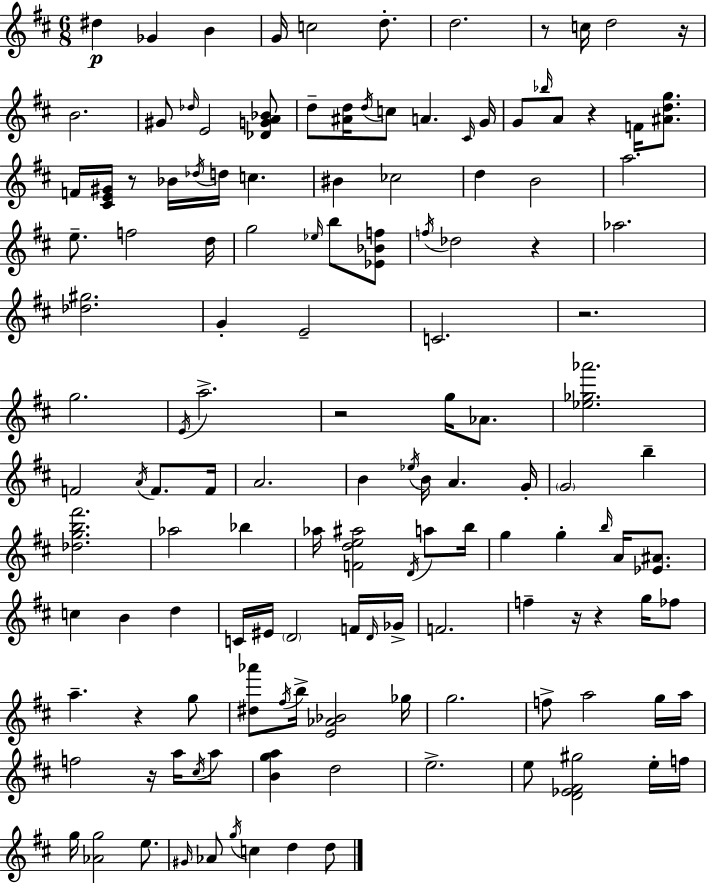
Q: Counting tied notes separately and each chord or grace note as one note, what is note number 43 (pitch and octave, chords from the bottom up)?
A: B5